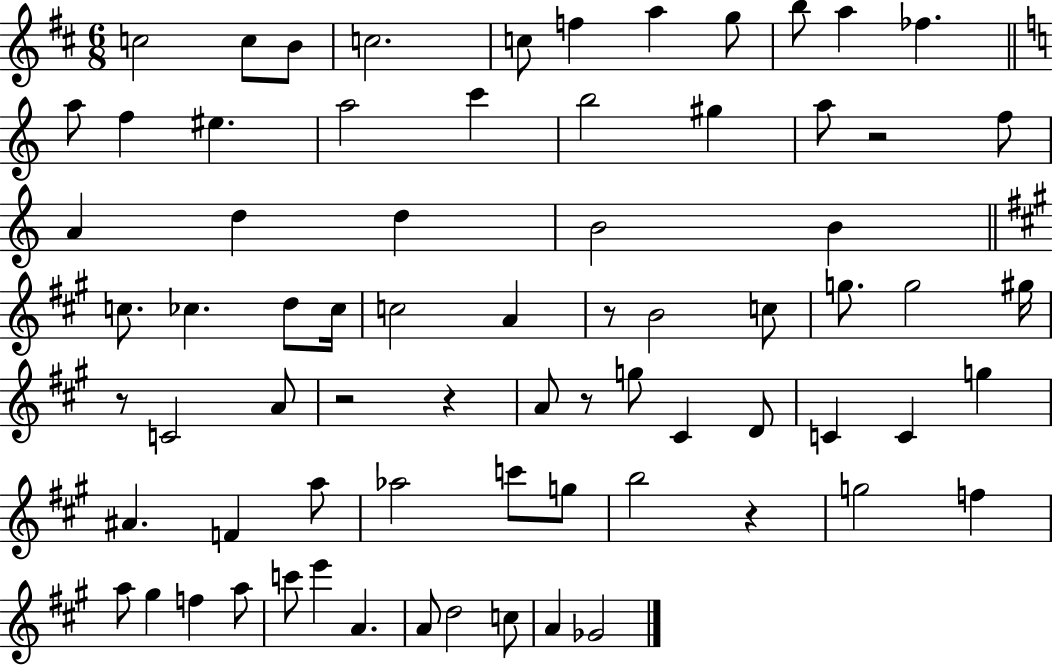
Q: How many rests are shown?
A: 7